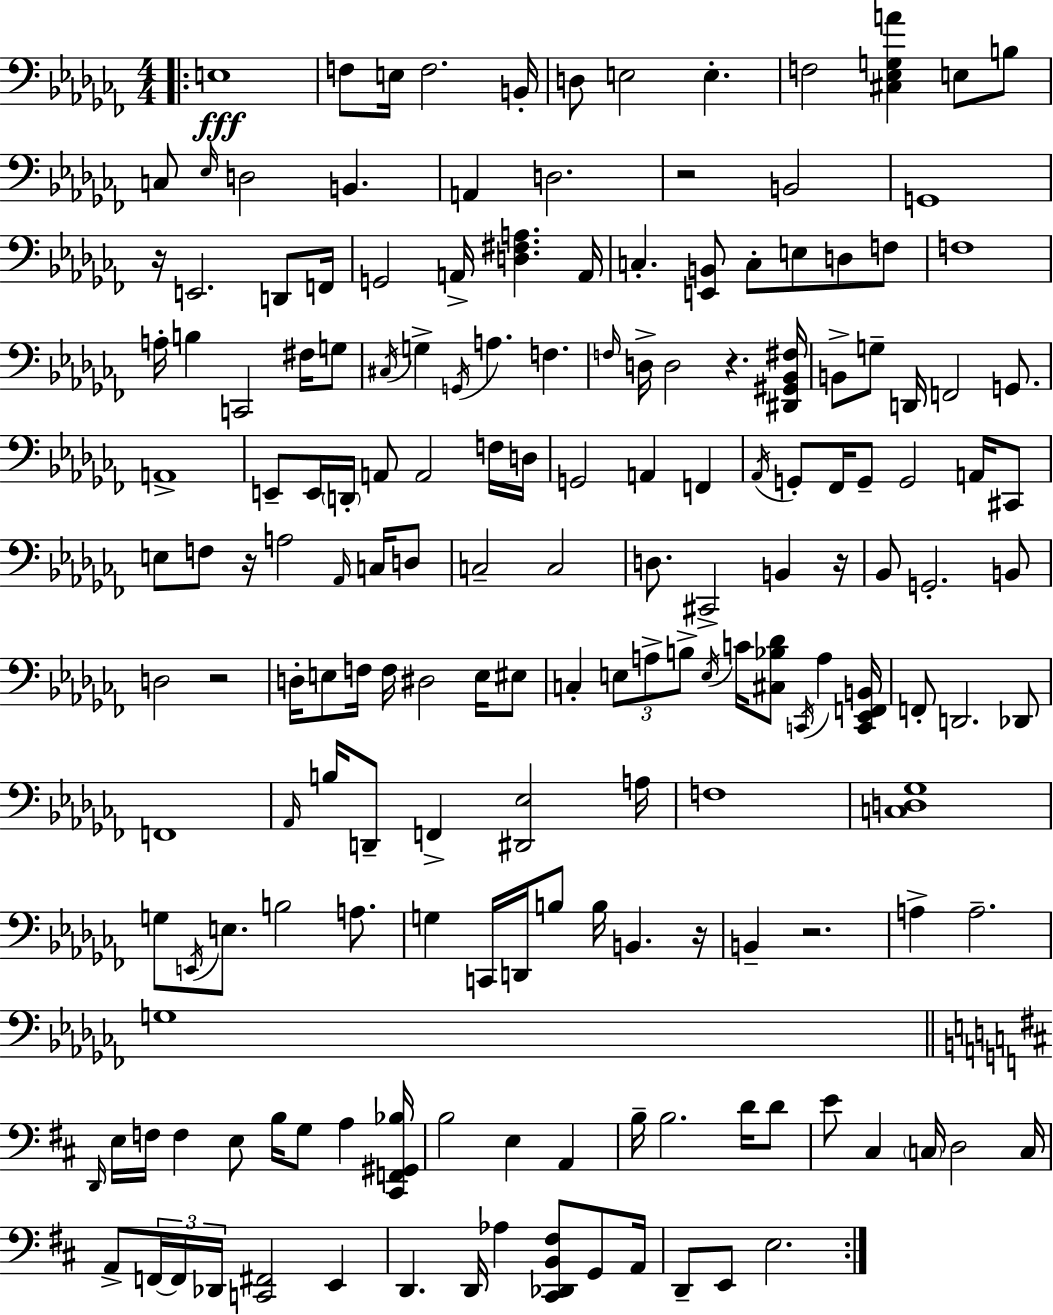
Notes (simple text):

E3/w F3/e E3/s F3/h. B2/s D3/e E3/h E3/q. F3/h [C#3,Eb3,G3,A4]/q E3/e B3/e C3/e {Eb3/s} D3/h B2/q. A2/q D3/h. R/h B2/h G2/w R/s E2/h. D2/e F2/s G2/h A2/s [D3,F#3,A3]/q. A2/s C3/q. [E2,B2]/e C3/e E3/e D3/e F3/e F3/w A3/s B3/q C2/h F#3/s G3/e {C#3/s} G3/q {G2/s} A3/q. F3/q. {F3/s} D3/s D3/h R/q. [D#2,G#2,Bb2,F#3]/s B2/e G3/e D2/s F2/h G2/e. A2/w E2/e E2/s D2/s A2/e A2/h F3/s D3/s G2/h A2/q F2/q {Ab2/s} G2/e Fb2/s G2/e G2/h A2/s C#2/e E3/e F3/e R/s A3/h {Ab2/s} C3/s D3/e C3/h C3/h D3/e. C#2/h B2/q R/s Bb2/e G2/h. B2/e D3/h R/h D3/s E3/e F3/s F3/s D#3/h E3/s E#3/e C3/q 3(E3/e A3/e B3/e) {E3/s} C4/s [C#3,Bb3,Db4]/e {C2/s} A3/q [C2,Eb2,F2,B2]/s F2/e D2/h. Db2/e F2/w {Ab2/s} B3/s D2/e F2/q [D#2,Eb3]/h A3/s F3/w [C3,D3,Gb3]/w G3/e {E2/s} E3/e. B3/h A3/e. G3/q C2/s D2/s B3/e B3/s B2/q. R/s B2/q R/h. A3/q A3/h. G3/w {D2/s} E3/s F3/s F3/q E3/e B3/s G3/e A3/q [C#2,F2,G#2,Bb3]/s B3/h E3/q A2/q B3/s B3/h. D4/s D4/e E4/e C#3/q C3/s D3/h C3/s A2/e 3(F2/s F2/s Db2/s) [C2,F#2]/h E2/q D2/q. D2/s Ab3/q [C#2,Db2,B2,F#3]/e G2/e A2/s D2/e E2/e E3/h.